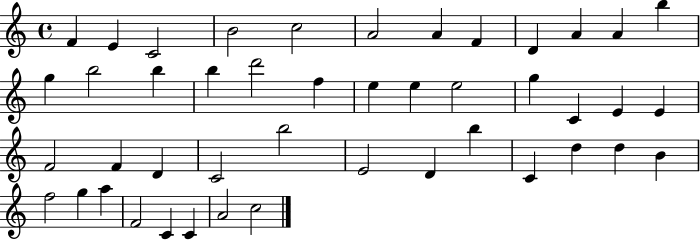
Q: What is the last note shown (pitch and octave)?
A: C5